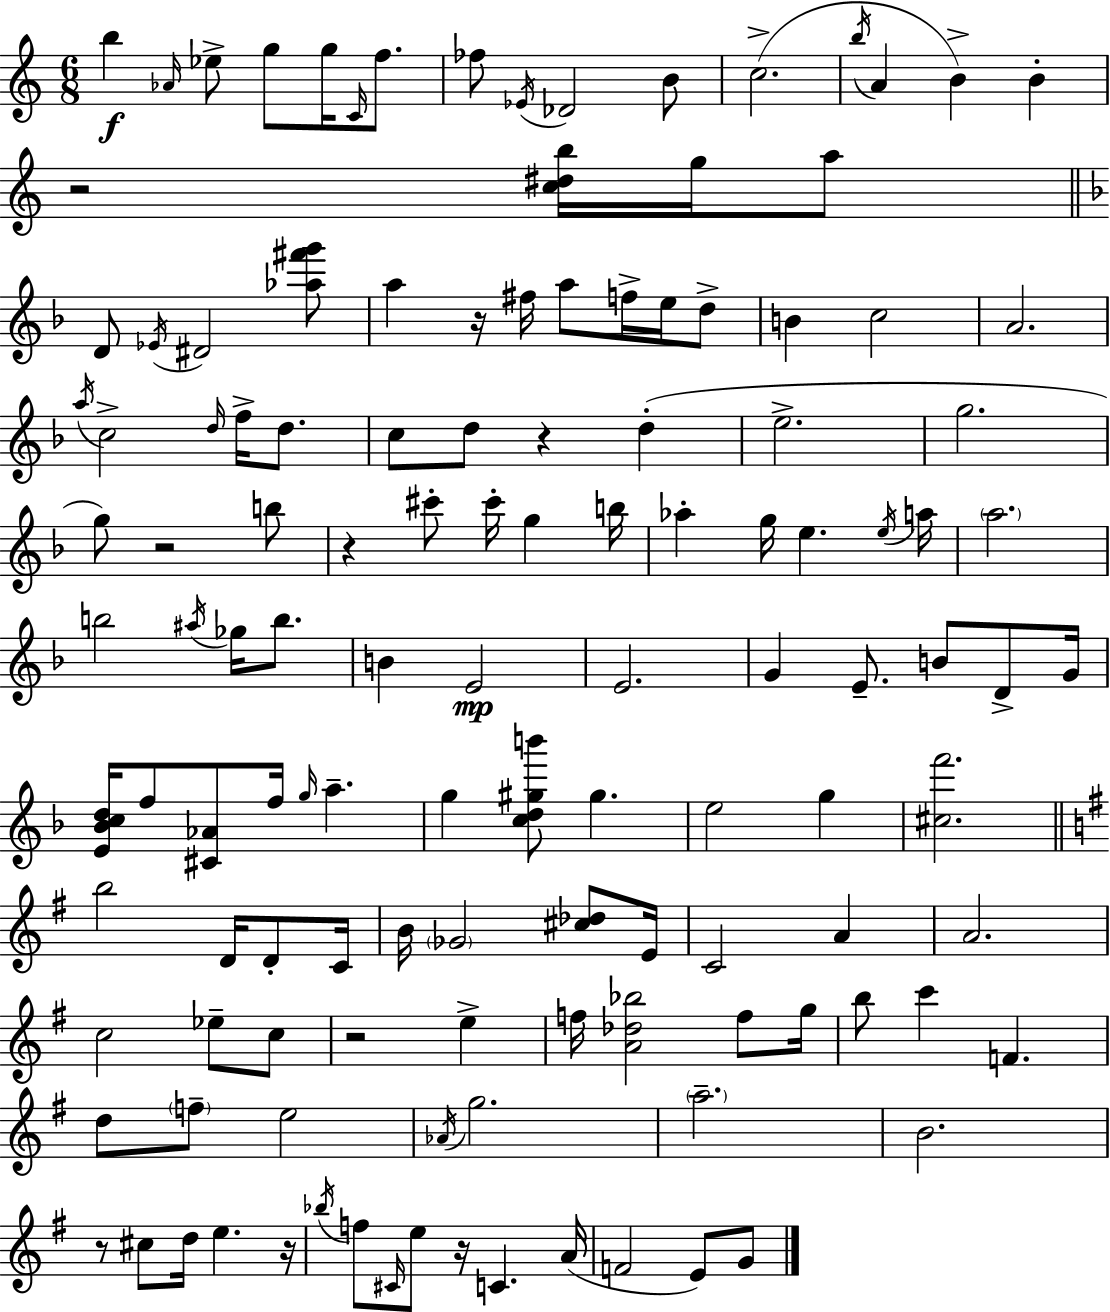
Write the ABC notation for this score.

X:1
T:
M:6/8
L:1/8
K:Am
!f!b2 {_A/2} !accent!_e g g/2 {C/2} f3/2 | _f {/_E/2} _D4 B | (!accent!c6 | {/b/2} A2 !accent!B2) .B2 |
z4 [c^db]/2 g/2 a ||
K:Dm
D {/_E/2} ^D4 [_a^f'g'] | a2 z/2 ^f/2 a !accent!=f/2 e/2 !accent!d | =B2 c4 | A6 |
{/a/2} !accent!c4 {d/2} !accent!f/2 d3/2 | c d z2 (.d2 | !accent!e6 | g6 |
g) z4 =b | z2 .^c' .^c'/2 g2 =b/2 | ._a2 g/2 e3 {/e/2} =a/2 | a6 |
=b4 {/^a/2} _g/2 =b3/2 | =B2 !mp!E4 | E6 | G2 !tenuto!E3/2 =B !accent!D G/2 |
[EBcd]/2 f [^C_A] f/2 {g/2} !tenuto!=a3 | g2 [cd^g=b'] ^g3 | e4 g2 | [^cf']6 ||
K:Em
b4 D/2 .D C/2 | B/2 _G4 [^c_d] E/2 | C4 A2 | A6 |
c4 !tenuto!_e c | z4 !accent!e2 | =f/2 [A_d_b]4 =f g/2 | b c'2 =F3 |
d !tenuto!=f e4 | {/_A/2} g6 | !tenuto!a6 | B6 |
z ^c d/2 e3 z/2 | {/_b/2} =f {^C/2} e z/2 =C3 (A/2 | =F4 E) G |]